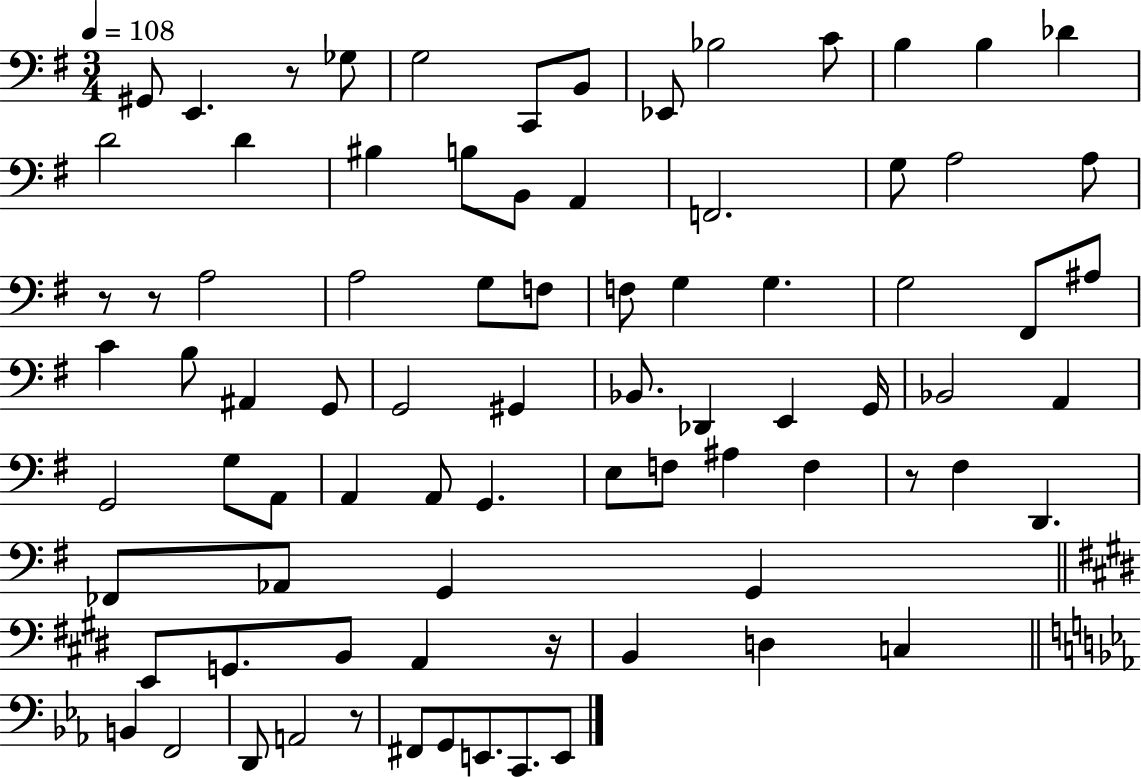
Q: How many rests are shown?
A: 6